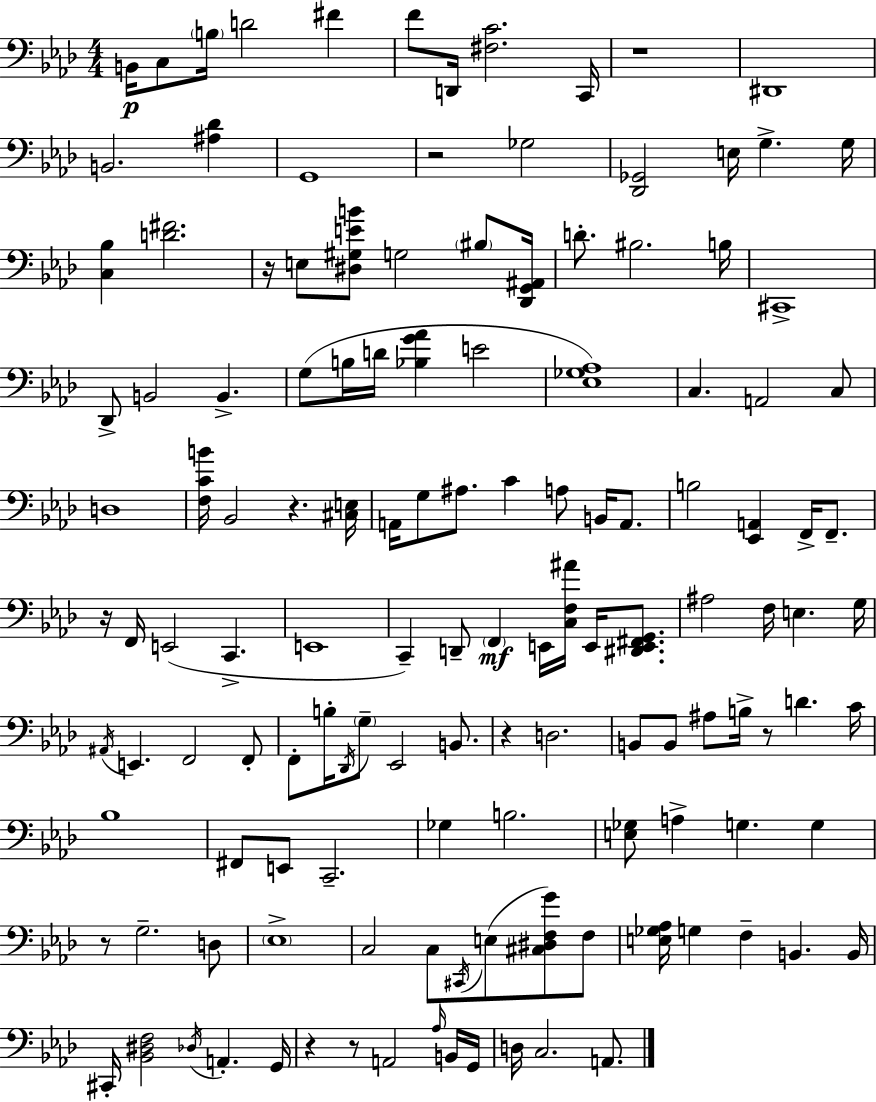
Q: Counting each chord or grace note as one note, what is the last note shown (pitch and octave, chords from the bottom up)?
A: A2